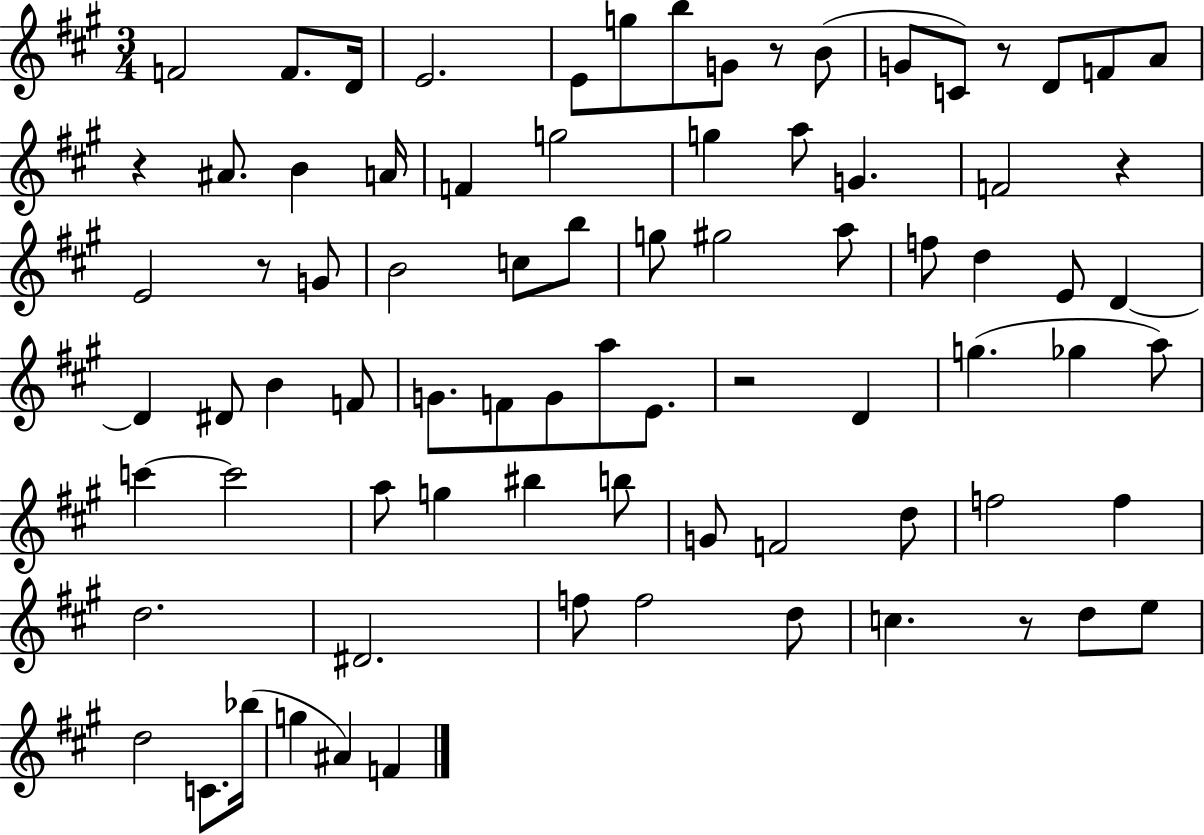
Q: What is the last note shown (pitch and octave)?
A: F4